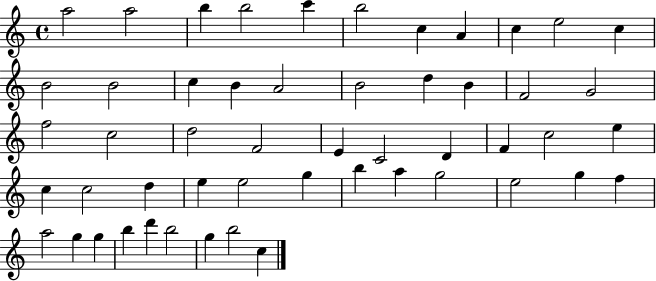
A5/h A5/h B5/q B5/h C6/q B5/h C5/q A4/q C5/q E5/h C5/q B4/h B4/h C5/q B4/q A4/h B4/h D5/q B4/q F4/h G4/h F5/h C5/h D5/h F4/h E4/q C4/h D4/q F4/q C5/h E5/q C5/q C5/h D5/q E5/q E5/h G5/q B5/q A5/q G5/h E5/h G5/q F5/q A5/h G5/q G5/q B5/q D6/q B5/h G5/q B5/h C5/q